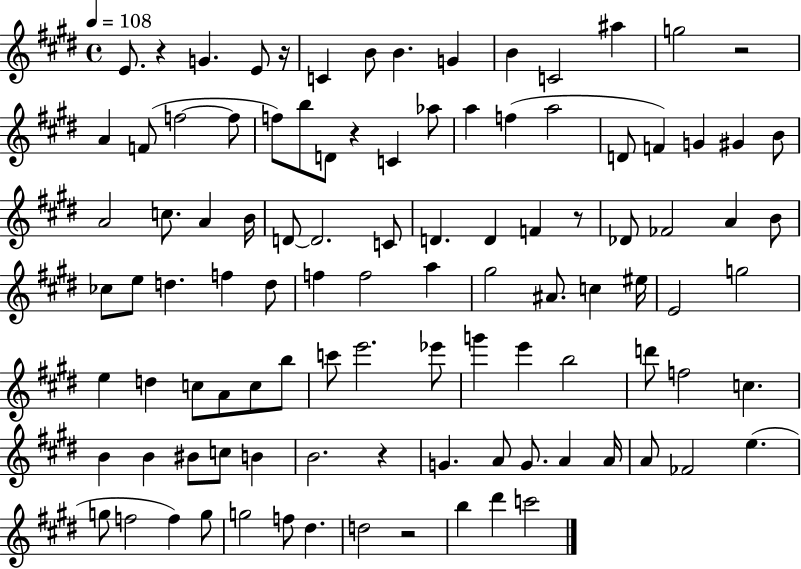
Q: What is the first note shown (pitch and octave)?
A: E4